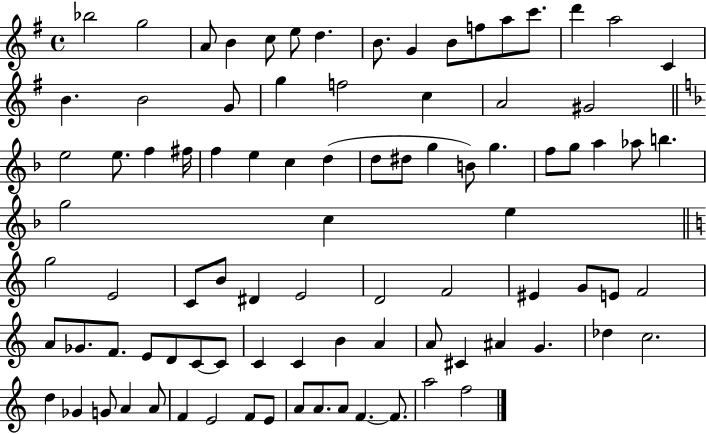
Bb5/h G5/h A4/e B4/q C5/e E5/e D5/q. B4/e. G4/q B4/e F5/e A5/e C6/e. D6/q A5/h C4/q B4/q. B4/h G4/e G5/q F5/h C5/q A4/h G#4/h E5/h E5/e. F5/q F#5/s F5/q E5/q C5/q D5/q D5/e D#5/e G5/q B4/e G5/q. F5/e G5/e A5/q Ab5/e B5/q. G5/h C5/q E5/q G5/h E4/h C4/e B4/e D#4/q E4/h D4/h F4/h E#4/q G4/e E4/e F4/h A4/e Gb4/e. F4/e. E4/e D4/e C4/e C4/e C4/q C4/q B4/q A4/q A4/e C#4/q A#4/q G4/q. Db5/q C5/h. D5/q Gb4/q G4/e A4/q A4/e F4/q E4/h F4/e E4/e A4/e A4/e. A4/e F4/q. F4/e. A5/h F5/h